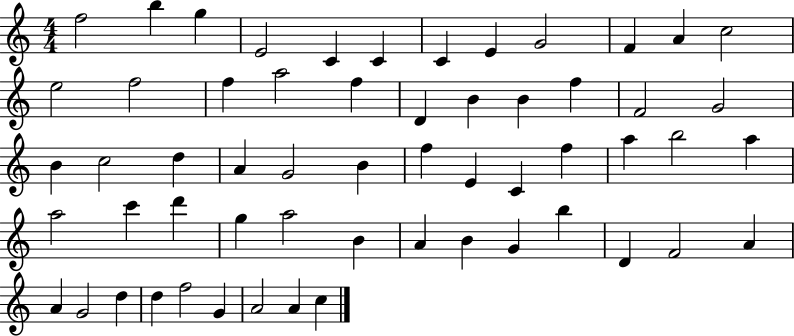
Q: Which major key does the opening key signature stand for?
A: C major